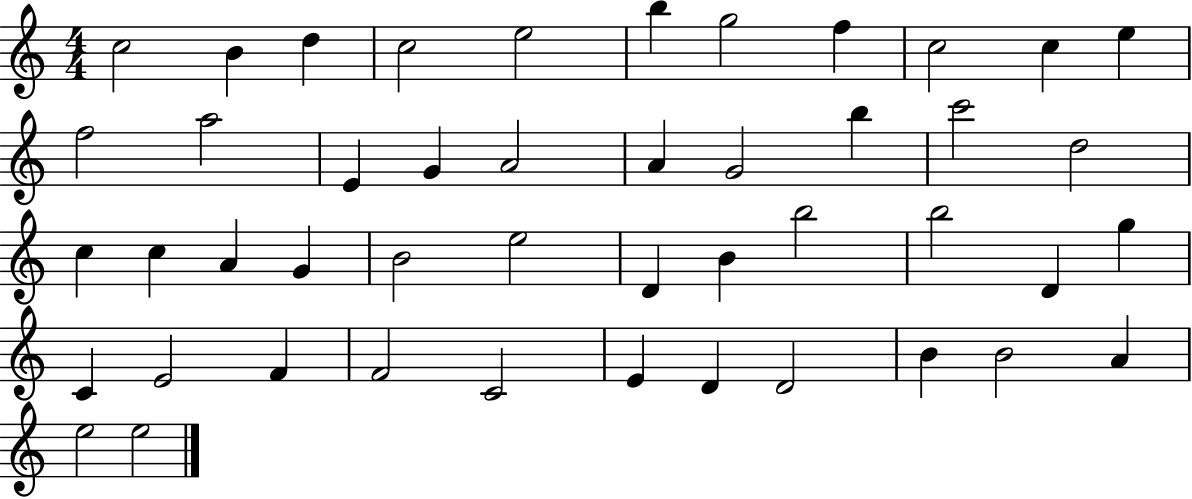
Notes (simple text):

C5/h B4/q D5/q C5/h E5/h B5/q G5/h F5/q C5/h C5/q E5/q F5/h A5/h E4/q G4/q A4/h A4/q G4/h B5/q C6/h D5/h C5/q C5/q A4/q G4/q B4/h E5/h D4/q B4/q B5/h B5/h D4/q G5/q C4/q E4/h F4/q F4/h C4/h E4/q D4/q D4/h B4/q B4/h A4/q E5/h E5/h